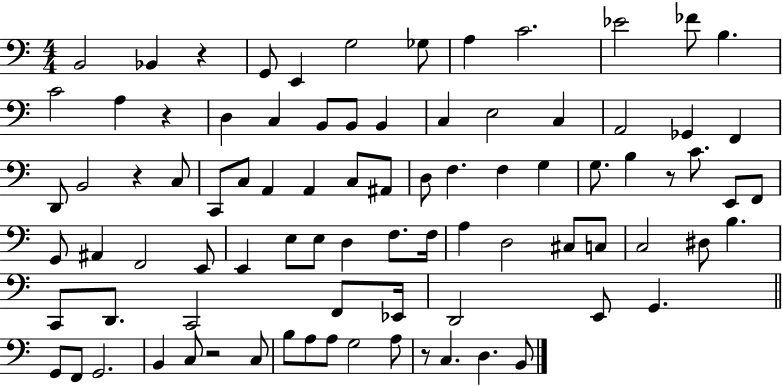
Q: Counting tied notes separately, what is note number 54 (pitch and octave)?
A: D3